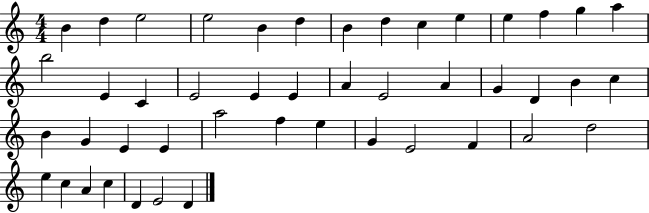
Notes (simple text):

B4/q D5/q E5/h E5/h B4/q D5/q B4/q D5/q C5/q E5/q E5/q F5/q G5/q A5/q B5/h E4/q C4/q E4/h E4/q E4/q A4/q E4/h A4/q G4/q D4/q B4/q C5/q B4/q G4/q E4/q E4/q A5/h F5/q E5/q G4/q E4/h F4/q A4/h D5/h E5/q C5/q A4/q C5/q D4/q E4/h D4/q